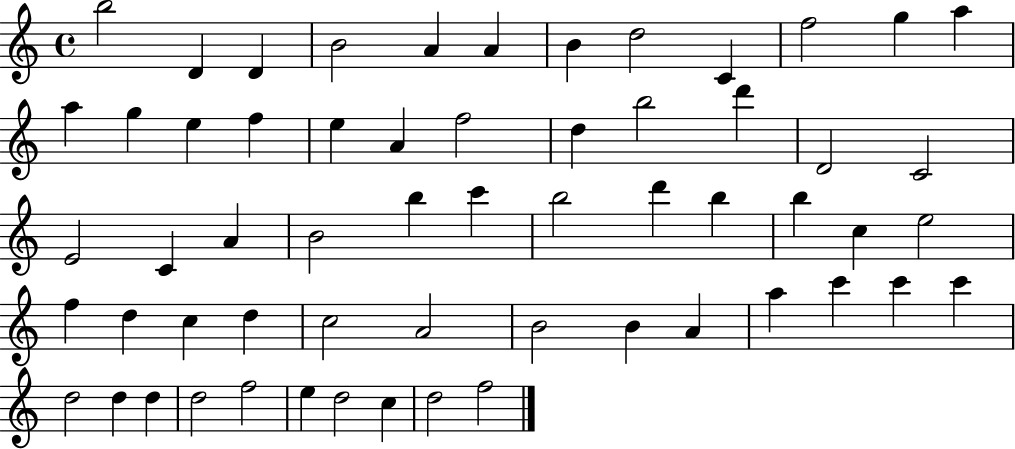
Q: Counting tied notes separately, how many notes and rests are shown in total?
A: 59